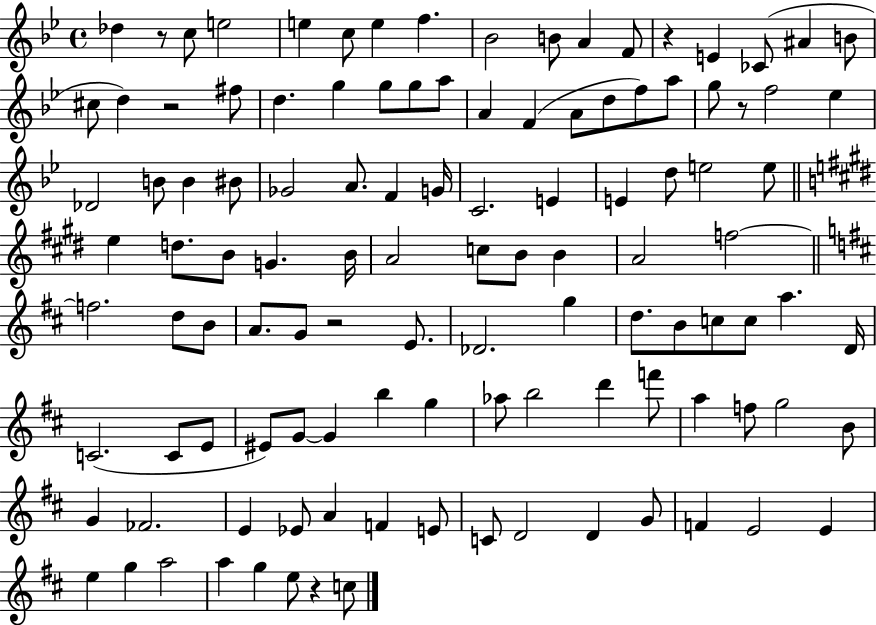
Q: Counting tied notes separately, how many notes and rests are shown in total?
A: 114